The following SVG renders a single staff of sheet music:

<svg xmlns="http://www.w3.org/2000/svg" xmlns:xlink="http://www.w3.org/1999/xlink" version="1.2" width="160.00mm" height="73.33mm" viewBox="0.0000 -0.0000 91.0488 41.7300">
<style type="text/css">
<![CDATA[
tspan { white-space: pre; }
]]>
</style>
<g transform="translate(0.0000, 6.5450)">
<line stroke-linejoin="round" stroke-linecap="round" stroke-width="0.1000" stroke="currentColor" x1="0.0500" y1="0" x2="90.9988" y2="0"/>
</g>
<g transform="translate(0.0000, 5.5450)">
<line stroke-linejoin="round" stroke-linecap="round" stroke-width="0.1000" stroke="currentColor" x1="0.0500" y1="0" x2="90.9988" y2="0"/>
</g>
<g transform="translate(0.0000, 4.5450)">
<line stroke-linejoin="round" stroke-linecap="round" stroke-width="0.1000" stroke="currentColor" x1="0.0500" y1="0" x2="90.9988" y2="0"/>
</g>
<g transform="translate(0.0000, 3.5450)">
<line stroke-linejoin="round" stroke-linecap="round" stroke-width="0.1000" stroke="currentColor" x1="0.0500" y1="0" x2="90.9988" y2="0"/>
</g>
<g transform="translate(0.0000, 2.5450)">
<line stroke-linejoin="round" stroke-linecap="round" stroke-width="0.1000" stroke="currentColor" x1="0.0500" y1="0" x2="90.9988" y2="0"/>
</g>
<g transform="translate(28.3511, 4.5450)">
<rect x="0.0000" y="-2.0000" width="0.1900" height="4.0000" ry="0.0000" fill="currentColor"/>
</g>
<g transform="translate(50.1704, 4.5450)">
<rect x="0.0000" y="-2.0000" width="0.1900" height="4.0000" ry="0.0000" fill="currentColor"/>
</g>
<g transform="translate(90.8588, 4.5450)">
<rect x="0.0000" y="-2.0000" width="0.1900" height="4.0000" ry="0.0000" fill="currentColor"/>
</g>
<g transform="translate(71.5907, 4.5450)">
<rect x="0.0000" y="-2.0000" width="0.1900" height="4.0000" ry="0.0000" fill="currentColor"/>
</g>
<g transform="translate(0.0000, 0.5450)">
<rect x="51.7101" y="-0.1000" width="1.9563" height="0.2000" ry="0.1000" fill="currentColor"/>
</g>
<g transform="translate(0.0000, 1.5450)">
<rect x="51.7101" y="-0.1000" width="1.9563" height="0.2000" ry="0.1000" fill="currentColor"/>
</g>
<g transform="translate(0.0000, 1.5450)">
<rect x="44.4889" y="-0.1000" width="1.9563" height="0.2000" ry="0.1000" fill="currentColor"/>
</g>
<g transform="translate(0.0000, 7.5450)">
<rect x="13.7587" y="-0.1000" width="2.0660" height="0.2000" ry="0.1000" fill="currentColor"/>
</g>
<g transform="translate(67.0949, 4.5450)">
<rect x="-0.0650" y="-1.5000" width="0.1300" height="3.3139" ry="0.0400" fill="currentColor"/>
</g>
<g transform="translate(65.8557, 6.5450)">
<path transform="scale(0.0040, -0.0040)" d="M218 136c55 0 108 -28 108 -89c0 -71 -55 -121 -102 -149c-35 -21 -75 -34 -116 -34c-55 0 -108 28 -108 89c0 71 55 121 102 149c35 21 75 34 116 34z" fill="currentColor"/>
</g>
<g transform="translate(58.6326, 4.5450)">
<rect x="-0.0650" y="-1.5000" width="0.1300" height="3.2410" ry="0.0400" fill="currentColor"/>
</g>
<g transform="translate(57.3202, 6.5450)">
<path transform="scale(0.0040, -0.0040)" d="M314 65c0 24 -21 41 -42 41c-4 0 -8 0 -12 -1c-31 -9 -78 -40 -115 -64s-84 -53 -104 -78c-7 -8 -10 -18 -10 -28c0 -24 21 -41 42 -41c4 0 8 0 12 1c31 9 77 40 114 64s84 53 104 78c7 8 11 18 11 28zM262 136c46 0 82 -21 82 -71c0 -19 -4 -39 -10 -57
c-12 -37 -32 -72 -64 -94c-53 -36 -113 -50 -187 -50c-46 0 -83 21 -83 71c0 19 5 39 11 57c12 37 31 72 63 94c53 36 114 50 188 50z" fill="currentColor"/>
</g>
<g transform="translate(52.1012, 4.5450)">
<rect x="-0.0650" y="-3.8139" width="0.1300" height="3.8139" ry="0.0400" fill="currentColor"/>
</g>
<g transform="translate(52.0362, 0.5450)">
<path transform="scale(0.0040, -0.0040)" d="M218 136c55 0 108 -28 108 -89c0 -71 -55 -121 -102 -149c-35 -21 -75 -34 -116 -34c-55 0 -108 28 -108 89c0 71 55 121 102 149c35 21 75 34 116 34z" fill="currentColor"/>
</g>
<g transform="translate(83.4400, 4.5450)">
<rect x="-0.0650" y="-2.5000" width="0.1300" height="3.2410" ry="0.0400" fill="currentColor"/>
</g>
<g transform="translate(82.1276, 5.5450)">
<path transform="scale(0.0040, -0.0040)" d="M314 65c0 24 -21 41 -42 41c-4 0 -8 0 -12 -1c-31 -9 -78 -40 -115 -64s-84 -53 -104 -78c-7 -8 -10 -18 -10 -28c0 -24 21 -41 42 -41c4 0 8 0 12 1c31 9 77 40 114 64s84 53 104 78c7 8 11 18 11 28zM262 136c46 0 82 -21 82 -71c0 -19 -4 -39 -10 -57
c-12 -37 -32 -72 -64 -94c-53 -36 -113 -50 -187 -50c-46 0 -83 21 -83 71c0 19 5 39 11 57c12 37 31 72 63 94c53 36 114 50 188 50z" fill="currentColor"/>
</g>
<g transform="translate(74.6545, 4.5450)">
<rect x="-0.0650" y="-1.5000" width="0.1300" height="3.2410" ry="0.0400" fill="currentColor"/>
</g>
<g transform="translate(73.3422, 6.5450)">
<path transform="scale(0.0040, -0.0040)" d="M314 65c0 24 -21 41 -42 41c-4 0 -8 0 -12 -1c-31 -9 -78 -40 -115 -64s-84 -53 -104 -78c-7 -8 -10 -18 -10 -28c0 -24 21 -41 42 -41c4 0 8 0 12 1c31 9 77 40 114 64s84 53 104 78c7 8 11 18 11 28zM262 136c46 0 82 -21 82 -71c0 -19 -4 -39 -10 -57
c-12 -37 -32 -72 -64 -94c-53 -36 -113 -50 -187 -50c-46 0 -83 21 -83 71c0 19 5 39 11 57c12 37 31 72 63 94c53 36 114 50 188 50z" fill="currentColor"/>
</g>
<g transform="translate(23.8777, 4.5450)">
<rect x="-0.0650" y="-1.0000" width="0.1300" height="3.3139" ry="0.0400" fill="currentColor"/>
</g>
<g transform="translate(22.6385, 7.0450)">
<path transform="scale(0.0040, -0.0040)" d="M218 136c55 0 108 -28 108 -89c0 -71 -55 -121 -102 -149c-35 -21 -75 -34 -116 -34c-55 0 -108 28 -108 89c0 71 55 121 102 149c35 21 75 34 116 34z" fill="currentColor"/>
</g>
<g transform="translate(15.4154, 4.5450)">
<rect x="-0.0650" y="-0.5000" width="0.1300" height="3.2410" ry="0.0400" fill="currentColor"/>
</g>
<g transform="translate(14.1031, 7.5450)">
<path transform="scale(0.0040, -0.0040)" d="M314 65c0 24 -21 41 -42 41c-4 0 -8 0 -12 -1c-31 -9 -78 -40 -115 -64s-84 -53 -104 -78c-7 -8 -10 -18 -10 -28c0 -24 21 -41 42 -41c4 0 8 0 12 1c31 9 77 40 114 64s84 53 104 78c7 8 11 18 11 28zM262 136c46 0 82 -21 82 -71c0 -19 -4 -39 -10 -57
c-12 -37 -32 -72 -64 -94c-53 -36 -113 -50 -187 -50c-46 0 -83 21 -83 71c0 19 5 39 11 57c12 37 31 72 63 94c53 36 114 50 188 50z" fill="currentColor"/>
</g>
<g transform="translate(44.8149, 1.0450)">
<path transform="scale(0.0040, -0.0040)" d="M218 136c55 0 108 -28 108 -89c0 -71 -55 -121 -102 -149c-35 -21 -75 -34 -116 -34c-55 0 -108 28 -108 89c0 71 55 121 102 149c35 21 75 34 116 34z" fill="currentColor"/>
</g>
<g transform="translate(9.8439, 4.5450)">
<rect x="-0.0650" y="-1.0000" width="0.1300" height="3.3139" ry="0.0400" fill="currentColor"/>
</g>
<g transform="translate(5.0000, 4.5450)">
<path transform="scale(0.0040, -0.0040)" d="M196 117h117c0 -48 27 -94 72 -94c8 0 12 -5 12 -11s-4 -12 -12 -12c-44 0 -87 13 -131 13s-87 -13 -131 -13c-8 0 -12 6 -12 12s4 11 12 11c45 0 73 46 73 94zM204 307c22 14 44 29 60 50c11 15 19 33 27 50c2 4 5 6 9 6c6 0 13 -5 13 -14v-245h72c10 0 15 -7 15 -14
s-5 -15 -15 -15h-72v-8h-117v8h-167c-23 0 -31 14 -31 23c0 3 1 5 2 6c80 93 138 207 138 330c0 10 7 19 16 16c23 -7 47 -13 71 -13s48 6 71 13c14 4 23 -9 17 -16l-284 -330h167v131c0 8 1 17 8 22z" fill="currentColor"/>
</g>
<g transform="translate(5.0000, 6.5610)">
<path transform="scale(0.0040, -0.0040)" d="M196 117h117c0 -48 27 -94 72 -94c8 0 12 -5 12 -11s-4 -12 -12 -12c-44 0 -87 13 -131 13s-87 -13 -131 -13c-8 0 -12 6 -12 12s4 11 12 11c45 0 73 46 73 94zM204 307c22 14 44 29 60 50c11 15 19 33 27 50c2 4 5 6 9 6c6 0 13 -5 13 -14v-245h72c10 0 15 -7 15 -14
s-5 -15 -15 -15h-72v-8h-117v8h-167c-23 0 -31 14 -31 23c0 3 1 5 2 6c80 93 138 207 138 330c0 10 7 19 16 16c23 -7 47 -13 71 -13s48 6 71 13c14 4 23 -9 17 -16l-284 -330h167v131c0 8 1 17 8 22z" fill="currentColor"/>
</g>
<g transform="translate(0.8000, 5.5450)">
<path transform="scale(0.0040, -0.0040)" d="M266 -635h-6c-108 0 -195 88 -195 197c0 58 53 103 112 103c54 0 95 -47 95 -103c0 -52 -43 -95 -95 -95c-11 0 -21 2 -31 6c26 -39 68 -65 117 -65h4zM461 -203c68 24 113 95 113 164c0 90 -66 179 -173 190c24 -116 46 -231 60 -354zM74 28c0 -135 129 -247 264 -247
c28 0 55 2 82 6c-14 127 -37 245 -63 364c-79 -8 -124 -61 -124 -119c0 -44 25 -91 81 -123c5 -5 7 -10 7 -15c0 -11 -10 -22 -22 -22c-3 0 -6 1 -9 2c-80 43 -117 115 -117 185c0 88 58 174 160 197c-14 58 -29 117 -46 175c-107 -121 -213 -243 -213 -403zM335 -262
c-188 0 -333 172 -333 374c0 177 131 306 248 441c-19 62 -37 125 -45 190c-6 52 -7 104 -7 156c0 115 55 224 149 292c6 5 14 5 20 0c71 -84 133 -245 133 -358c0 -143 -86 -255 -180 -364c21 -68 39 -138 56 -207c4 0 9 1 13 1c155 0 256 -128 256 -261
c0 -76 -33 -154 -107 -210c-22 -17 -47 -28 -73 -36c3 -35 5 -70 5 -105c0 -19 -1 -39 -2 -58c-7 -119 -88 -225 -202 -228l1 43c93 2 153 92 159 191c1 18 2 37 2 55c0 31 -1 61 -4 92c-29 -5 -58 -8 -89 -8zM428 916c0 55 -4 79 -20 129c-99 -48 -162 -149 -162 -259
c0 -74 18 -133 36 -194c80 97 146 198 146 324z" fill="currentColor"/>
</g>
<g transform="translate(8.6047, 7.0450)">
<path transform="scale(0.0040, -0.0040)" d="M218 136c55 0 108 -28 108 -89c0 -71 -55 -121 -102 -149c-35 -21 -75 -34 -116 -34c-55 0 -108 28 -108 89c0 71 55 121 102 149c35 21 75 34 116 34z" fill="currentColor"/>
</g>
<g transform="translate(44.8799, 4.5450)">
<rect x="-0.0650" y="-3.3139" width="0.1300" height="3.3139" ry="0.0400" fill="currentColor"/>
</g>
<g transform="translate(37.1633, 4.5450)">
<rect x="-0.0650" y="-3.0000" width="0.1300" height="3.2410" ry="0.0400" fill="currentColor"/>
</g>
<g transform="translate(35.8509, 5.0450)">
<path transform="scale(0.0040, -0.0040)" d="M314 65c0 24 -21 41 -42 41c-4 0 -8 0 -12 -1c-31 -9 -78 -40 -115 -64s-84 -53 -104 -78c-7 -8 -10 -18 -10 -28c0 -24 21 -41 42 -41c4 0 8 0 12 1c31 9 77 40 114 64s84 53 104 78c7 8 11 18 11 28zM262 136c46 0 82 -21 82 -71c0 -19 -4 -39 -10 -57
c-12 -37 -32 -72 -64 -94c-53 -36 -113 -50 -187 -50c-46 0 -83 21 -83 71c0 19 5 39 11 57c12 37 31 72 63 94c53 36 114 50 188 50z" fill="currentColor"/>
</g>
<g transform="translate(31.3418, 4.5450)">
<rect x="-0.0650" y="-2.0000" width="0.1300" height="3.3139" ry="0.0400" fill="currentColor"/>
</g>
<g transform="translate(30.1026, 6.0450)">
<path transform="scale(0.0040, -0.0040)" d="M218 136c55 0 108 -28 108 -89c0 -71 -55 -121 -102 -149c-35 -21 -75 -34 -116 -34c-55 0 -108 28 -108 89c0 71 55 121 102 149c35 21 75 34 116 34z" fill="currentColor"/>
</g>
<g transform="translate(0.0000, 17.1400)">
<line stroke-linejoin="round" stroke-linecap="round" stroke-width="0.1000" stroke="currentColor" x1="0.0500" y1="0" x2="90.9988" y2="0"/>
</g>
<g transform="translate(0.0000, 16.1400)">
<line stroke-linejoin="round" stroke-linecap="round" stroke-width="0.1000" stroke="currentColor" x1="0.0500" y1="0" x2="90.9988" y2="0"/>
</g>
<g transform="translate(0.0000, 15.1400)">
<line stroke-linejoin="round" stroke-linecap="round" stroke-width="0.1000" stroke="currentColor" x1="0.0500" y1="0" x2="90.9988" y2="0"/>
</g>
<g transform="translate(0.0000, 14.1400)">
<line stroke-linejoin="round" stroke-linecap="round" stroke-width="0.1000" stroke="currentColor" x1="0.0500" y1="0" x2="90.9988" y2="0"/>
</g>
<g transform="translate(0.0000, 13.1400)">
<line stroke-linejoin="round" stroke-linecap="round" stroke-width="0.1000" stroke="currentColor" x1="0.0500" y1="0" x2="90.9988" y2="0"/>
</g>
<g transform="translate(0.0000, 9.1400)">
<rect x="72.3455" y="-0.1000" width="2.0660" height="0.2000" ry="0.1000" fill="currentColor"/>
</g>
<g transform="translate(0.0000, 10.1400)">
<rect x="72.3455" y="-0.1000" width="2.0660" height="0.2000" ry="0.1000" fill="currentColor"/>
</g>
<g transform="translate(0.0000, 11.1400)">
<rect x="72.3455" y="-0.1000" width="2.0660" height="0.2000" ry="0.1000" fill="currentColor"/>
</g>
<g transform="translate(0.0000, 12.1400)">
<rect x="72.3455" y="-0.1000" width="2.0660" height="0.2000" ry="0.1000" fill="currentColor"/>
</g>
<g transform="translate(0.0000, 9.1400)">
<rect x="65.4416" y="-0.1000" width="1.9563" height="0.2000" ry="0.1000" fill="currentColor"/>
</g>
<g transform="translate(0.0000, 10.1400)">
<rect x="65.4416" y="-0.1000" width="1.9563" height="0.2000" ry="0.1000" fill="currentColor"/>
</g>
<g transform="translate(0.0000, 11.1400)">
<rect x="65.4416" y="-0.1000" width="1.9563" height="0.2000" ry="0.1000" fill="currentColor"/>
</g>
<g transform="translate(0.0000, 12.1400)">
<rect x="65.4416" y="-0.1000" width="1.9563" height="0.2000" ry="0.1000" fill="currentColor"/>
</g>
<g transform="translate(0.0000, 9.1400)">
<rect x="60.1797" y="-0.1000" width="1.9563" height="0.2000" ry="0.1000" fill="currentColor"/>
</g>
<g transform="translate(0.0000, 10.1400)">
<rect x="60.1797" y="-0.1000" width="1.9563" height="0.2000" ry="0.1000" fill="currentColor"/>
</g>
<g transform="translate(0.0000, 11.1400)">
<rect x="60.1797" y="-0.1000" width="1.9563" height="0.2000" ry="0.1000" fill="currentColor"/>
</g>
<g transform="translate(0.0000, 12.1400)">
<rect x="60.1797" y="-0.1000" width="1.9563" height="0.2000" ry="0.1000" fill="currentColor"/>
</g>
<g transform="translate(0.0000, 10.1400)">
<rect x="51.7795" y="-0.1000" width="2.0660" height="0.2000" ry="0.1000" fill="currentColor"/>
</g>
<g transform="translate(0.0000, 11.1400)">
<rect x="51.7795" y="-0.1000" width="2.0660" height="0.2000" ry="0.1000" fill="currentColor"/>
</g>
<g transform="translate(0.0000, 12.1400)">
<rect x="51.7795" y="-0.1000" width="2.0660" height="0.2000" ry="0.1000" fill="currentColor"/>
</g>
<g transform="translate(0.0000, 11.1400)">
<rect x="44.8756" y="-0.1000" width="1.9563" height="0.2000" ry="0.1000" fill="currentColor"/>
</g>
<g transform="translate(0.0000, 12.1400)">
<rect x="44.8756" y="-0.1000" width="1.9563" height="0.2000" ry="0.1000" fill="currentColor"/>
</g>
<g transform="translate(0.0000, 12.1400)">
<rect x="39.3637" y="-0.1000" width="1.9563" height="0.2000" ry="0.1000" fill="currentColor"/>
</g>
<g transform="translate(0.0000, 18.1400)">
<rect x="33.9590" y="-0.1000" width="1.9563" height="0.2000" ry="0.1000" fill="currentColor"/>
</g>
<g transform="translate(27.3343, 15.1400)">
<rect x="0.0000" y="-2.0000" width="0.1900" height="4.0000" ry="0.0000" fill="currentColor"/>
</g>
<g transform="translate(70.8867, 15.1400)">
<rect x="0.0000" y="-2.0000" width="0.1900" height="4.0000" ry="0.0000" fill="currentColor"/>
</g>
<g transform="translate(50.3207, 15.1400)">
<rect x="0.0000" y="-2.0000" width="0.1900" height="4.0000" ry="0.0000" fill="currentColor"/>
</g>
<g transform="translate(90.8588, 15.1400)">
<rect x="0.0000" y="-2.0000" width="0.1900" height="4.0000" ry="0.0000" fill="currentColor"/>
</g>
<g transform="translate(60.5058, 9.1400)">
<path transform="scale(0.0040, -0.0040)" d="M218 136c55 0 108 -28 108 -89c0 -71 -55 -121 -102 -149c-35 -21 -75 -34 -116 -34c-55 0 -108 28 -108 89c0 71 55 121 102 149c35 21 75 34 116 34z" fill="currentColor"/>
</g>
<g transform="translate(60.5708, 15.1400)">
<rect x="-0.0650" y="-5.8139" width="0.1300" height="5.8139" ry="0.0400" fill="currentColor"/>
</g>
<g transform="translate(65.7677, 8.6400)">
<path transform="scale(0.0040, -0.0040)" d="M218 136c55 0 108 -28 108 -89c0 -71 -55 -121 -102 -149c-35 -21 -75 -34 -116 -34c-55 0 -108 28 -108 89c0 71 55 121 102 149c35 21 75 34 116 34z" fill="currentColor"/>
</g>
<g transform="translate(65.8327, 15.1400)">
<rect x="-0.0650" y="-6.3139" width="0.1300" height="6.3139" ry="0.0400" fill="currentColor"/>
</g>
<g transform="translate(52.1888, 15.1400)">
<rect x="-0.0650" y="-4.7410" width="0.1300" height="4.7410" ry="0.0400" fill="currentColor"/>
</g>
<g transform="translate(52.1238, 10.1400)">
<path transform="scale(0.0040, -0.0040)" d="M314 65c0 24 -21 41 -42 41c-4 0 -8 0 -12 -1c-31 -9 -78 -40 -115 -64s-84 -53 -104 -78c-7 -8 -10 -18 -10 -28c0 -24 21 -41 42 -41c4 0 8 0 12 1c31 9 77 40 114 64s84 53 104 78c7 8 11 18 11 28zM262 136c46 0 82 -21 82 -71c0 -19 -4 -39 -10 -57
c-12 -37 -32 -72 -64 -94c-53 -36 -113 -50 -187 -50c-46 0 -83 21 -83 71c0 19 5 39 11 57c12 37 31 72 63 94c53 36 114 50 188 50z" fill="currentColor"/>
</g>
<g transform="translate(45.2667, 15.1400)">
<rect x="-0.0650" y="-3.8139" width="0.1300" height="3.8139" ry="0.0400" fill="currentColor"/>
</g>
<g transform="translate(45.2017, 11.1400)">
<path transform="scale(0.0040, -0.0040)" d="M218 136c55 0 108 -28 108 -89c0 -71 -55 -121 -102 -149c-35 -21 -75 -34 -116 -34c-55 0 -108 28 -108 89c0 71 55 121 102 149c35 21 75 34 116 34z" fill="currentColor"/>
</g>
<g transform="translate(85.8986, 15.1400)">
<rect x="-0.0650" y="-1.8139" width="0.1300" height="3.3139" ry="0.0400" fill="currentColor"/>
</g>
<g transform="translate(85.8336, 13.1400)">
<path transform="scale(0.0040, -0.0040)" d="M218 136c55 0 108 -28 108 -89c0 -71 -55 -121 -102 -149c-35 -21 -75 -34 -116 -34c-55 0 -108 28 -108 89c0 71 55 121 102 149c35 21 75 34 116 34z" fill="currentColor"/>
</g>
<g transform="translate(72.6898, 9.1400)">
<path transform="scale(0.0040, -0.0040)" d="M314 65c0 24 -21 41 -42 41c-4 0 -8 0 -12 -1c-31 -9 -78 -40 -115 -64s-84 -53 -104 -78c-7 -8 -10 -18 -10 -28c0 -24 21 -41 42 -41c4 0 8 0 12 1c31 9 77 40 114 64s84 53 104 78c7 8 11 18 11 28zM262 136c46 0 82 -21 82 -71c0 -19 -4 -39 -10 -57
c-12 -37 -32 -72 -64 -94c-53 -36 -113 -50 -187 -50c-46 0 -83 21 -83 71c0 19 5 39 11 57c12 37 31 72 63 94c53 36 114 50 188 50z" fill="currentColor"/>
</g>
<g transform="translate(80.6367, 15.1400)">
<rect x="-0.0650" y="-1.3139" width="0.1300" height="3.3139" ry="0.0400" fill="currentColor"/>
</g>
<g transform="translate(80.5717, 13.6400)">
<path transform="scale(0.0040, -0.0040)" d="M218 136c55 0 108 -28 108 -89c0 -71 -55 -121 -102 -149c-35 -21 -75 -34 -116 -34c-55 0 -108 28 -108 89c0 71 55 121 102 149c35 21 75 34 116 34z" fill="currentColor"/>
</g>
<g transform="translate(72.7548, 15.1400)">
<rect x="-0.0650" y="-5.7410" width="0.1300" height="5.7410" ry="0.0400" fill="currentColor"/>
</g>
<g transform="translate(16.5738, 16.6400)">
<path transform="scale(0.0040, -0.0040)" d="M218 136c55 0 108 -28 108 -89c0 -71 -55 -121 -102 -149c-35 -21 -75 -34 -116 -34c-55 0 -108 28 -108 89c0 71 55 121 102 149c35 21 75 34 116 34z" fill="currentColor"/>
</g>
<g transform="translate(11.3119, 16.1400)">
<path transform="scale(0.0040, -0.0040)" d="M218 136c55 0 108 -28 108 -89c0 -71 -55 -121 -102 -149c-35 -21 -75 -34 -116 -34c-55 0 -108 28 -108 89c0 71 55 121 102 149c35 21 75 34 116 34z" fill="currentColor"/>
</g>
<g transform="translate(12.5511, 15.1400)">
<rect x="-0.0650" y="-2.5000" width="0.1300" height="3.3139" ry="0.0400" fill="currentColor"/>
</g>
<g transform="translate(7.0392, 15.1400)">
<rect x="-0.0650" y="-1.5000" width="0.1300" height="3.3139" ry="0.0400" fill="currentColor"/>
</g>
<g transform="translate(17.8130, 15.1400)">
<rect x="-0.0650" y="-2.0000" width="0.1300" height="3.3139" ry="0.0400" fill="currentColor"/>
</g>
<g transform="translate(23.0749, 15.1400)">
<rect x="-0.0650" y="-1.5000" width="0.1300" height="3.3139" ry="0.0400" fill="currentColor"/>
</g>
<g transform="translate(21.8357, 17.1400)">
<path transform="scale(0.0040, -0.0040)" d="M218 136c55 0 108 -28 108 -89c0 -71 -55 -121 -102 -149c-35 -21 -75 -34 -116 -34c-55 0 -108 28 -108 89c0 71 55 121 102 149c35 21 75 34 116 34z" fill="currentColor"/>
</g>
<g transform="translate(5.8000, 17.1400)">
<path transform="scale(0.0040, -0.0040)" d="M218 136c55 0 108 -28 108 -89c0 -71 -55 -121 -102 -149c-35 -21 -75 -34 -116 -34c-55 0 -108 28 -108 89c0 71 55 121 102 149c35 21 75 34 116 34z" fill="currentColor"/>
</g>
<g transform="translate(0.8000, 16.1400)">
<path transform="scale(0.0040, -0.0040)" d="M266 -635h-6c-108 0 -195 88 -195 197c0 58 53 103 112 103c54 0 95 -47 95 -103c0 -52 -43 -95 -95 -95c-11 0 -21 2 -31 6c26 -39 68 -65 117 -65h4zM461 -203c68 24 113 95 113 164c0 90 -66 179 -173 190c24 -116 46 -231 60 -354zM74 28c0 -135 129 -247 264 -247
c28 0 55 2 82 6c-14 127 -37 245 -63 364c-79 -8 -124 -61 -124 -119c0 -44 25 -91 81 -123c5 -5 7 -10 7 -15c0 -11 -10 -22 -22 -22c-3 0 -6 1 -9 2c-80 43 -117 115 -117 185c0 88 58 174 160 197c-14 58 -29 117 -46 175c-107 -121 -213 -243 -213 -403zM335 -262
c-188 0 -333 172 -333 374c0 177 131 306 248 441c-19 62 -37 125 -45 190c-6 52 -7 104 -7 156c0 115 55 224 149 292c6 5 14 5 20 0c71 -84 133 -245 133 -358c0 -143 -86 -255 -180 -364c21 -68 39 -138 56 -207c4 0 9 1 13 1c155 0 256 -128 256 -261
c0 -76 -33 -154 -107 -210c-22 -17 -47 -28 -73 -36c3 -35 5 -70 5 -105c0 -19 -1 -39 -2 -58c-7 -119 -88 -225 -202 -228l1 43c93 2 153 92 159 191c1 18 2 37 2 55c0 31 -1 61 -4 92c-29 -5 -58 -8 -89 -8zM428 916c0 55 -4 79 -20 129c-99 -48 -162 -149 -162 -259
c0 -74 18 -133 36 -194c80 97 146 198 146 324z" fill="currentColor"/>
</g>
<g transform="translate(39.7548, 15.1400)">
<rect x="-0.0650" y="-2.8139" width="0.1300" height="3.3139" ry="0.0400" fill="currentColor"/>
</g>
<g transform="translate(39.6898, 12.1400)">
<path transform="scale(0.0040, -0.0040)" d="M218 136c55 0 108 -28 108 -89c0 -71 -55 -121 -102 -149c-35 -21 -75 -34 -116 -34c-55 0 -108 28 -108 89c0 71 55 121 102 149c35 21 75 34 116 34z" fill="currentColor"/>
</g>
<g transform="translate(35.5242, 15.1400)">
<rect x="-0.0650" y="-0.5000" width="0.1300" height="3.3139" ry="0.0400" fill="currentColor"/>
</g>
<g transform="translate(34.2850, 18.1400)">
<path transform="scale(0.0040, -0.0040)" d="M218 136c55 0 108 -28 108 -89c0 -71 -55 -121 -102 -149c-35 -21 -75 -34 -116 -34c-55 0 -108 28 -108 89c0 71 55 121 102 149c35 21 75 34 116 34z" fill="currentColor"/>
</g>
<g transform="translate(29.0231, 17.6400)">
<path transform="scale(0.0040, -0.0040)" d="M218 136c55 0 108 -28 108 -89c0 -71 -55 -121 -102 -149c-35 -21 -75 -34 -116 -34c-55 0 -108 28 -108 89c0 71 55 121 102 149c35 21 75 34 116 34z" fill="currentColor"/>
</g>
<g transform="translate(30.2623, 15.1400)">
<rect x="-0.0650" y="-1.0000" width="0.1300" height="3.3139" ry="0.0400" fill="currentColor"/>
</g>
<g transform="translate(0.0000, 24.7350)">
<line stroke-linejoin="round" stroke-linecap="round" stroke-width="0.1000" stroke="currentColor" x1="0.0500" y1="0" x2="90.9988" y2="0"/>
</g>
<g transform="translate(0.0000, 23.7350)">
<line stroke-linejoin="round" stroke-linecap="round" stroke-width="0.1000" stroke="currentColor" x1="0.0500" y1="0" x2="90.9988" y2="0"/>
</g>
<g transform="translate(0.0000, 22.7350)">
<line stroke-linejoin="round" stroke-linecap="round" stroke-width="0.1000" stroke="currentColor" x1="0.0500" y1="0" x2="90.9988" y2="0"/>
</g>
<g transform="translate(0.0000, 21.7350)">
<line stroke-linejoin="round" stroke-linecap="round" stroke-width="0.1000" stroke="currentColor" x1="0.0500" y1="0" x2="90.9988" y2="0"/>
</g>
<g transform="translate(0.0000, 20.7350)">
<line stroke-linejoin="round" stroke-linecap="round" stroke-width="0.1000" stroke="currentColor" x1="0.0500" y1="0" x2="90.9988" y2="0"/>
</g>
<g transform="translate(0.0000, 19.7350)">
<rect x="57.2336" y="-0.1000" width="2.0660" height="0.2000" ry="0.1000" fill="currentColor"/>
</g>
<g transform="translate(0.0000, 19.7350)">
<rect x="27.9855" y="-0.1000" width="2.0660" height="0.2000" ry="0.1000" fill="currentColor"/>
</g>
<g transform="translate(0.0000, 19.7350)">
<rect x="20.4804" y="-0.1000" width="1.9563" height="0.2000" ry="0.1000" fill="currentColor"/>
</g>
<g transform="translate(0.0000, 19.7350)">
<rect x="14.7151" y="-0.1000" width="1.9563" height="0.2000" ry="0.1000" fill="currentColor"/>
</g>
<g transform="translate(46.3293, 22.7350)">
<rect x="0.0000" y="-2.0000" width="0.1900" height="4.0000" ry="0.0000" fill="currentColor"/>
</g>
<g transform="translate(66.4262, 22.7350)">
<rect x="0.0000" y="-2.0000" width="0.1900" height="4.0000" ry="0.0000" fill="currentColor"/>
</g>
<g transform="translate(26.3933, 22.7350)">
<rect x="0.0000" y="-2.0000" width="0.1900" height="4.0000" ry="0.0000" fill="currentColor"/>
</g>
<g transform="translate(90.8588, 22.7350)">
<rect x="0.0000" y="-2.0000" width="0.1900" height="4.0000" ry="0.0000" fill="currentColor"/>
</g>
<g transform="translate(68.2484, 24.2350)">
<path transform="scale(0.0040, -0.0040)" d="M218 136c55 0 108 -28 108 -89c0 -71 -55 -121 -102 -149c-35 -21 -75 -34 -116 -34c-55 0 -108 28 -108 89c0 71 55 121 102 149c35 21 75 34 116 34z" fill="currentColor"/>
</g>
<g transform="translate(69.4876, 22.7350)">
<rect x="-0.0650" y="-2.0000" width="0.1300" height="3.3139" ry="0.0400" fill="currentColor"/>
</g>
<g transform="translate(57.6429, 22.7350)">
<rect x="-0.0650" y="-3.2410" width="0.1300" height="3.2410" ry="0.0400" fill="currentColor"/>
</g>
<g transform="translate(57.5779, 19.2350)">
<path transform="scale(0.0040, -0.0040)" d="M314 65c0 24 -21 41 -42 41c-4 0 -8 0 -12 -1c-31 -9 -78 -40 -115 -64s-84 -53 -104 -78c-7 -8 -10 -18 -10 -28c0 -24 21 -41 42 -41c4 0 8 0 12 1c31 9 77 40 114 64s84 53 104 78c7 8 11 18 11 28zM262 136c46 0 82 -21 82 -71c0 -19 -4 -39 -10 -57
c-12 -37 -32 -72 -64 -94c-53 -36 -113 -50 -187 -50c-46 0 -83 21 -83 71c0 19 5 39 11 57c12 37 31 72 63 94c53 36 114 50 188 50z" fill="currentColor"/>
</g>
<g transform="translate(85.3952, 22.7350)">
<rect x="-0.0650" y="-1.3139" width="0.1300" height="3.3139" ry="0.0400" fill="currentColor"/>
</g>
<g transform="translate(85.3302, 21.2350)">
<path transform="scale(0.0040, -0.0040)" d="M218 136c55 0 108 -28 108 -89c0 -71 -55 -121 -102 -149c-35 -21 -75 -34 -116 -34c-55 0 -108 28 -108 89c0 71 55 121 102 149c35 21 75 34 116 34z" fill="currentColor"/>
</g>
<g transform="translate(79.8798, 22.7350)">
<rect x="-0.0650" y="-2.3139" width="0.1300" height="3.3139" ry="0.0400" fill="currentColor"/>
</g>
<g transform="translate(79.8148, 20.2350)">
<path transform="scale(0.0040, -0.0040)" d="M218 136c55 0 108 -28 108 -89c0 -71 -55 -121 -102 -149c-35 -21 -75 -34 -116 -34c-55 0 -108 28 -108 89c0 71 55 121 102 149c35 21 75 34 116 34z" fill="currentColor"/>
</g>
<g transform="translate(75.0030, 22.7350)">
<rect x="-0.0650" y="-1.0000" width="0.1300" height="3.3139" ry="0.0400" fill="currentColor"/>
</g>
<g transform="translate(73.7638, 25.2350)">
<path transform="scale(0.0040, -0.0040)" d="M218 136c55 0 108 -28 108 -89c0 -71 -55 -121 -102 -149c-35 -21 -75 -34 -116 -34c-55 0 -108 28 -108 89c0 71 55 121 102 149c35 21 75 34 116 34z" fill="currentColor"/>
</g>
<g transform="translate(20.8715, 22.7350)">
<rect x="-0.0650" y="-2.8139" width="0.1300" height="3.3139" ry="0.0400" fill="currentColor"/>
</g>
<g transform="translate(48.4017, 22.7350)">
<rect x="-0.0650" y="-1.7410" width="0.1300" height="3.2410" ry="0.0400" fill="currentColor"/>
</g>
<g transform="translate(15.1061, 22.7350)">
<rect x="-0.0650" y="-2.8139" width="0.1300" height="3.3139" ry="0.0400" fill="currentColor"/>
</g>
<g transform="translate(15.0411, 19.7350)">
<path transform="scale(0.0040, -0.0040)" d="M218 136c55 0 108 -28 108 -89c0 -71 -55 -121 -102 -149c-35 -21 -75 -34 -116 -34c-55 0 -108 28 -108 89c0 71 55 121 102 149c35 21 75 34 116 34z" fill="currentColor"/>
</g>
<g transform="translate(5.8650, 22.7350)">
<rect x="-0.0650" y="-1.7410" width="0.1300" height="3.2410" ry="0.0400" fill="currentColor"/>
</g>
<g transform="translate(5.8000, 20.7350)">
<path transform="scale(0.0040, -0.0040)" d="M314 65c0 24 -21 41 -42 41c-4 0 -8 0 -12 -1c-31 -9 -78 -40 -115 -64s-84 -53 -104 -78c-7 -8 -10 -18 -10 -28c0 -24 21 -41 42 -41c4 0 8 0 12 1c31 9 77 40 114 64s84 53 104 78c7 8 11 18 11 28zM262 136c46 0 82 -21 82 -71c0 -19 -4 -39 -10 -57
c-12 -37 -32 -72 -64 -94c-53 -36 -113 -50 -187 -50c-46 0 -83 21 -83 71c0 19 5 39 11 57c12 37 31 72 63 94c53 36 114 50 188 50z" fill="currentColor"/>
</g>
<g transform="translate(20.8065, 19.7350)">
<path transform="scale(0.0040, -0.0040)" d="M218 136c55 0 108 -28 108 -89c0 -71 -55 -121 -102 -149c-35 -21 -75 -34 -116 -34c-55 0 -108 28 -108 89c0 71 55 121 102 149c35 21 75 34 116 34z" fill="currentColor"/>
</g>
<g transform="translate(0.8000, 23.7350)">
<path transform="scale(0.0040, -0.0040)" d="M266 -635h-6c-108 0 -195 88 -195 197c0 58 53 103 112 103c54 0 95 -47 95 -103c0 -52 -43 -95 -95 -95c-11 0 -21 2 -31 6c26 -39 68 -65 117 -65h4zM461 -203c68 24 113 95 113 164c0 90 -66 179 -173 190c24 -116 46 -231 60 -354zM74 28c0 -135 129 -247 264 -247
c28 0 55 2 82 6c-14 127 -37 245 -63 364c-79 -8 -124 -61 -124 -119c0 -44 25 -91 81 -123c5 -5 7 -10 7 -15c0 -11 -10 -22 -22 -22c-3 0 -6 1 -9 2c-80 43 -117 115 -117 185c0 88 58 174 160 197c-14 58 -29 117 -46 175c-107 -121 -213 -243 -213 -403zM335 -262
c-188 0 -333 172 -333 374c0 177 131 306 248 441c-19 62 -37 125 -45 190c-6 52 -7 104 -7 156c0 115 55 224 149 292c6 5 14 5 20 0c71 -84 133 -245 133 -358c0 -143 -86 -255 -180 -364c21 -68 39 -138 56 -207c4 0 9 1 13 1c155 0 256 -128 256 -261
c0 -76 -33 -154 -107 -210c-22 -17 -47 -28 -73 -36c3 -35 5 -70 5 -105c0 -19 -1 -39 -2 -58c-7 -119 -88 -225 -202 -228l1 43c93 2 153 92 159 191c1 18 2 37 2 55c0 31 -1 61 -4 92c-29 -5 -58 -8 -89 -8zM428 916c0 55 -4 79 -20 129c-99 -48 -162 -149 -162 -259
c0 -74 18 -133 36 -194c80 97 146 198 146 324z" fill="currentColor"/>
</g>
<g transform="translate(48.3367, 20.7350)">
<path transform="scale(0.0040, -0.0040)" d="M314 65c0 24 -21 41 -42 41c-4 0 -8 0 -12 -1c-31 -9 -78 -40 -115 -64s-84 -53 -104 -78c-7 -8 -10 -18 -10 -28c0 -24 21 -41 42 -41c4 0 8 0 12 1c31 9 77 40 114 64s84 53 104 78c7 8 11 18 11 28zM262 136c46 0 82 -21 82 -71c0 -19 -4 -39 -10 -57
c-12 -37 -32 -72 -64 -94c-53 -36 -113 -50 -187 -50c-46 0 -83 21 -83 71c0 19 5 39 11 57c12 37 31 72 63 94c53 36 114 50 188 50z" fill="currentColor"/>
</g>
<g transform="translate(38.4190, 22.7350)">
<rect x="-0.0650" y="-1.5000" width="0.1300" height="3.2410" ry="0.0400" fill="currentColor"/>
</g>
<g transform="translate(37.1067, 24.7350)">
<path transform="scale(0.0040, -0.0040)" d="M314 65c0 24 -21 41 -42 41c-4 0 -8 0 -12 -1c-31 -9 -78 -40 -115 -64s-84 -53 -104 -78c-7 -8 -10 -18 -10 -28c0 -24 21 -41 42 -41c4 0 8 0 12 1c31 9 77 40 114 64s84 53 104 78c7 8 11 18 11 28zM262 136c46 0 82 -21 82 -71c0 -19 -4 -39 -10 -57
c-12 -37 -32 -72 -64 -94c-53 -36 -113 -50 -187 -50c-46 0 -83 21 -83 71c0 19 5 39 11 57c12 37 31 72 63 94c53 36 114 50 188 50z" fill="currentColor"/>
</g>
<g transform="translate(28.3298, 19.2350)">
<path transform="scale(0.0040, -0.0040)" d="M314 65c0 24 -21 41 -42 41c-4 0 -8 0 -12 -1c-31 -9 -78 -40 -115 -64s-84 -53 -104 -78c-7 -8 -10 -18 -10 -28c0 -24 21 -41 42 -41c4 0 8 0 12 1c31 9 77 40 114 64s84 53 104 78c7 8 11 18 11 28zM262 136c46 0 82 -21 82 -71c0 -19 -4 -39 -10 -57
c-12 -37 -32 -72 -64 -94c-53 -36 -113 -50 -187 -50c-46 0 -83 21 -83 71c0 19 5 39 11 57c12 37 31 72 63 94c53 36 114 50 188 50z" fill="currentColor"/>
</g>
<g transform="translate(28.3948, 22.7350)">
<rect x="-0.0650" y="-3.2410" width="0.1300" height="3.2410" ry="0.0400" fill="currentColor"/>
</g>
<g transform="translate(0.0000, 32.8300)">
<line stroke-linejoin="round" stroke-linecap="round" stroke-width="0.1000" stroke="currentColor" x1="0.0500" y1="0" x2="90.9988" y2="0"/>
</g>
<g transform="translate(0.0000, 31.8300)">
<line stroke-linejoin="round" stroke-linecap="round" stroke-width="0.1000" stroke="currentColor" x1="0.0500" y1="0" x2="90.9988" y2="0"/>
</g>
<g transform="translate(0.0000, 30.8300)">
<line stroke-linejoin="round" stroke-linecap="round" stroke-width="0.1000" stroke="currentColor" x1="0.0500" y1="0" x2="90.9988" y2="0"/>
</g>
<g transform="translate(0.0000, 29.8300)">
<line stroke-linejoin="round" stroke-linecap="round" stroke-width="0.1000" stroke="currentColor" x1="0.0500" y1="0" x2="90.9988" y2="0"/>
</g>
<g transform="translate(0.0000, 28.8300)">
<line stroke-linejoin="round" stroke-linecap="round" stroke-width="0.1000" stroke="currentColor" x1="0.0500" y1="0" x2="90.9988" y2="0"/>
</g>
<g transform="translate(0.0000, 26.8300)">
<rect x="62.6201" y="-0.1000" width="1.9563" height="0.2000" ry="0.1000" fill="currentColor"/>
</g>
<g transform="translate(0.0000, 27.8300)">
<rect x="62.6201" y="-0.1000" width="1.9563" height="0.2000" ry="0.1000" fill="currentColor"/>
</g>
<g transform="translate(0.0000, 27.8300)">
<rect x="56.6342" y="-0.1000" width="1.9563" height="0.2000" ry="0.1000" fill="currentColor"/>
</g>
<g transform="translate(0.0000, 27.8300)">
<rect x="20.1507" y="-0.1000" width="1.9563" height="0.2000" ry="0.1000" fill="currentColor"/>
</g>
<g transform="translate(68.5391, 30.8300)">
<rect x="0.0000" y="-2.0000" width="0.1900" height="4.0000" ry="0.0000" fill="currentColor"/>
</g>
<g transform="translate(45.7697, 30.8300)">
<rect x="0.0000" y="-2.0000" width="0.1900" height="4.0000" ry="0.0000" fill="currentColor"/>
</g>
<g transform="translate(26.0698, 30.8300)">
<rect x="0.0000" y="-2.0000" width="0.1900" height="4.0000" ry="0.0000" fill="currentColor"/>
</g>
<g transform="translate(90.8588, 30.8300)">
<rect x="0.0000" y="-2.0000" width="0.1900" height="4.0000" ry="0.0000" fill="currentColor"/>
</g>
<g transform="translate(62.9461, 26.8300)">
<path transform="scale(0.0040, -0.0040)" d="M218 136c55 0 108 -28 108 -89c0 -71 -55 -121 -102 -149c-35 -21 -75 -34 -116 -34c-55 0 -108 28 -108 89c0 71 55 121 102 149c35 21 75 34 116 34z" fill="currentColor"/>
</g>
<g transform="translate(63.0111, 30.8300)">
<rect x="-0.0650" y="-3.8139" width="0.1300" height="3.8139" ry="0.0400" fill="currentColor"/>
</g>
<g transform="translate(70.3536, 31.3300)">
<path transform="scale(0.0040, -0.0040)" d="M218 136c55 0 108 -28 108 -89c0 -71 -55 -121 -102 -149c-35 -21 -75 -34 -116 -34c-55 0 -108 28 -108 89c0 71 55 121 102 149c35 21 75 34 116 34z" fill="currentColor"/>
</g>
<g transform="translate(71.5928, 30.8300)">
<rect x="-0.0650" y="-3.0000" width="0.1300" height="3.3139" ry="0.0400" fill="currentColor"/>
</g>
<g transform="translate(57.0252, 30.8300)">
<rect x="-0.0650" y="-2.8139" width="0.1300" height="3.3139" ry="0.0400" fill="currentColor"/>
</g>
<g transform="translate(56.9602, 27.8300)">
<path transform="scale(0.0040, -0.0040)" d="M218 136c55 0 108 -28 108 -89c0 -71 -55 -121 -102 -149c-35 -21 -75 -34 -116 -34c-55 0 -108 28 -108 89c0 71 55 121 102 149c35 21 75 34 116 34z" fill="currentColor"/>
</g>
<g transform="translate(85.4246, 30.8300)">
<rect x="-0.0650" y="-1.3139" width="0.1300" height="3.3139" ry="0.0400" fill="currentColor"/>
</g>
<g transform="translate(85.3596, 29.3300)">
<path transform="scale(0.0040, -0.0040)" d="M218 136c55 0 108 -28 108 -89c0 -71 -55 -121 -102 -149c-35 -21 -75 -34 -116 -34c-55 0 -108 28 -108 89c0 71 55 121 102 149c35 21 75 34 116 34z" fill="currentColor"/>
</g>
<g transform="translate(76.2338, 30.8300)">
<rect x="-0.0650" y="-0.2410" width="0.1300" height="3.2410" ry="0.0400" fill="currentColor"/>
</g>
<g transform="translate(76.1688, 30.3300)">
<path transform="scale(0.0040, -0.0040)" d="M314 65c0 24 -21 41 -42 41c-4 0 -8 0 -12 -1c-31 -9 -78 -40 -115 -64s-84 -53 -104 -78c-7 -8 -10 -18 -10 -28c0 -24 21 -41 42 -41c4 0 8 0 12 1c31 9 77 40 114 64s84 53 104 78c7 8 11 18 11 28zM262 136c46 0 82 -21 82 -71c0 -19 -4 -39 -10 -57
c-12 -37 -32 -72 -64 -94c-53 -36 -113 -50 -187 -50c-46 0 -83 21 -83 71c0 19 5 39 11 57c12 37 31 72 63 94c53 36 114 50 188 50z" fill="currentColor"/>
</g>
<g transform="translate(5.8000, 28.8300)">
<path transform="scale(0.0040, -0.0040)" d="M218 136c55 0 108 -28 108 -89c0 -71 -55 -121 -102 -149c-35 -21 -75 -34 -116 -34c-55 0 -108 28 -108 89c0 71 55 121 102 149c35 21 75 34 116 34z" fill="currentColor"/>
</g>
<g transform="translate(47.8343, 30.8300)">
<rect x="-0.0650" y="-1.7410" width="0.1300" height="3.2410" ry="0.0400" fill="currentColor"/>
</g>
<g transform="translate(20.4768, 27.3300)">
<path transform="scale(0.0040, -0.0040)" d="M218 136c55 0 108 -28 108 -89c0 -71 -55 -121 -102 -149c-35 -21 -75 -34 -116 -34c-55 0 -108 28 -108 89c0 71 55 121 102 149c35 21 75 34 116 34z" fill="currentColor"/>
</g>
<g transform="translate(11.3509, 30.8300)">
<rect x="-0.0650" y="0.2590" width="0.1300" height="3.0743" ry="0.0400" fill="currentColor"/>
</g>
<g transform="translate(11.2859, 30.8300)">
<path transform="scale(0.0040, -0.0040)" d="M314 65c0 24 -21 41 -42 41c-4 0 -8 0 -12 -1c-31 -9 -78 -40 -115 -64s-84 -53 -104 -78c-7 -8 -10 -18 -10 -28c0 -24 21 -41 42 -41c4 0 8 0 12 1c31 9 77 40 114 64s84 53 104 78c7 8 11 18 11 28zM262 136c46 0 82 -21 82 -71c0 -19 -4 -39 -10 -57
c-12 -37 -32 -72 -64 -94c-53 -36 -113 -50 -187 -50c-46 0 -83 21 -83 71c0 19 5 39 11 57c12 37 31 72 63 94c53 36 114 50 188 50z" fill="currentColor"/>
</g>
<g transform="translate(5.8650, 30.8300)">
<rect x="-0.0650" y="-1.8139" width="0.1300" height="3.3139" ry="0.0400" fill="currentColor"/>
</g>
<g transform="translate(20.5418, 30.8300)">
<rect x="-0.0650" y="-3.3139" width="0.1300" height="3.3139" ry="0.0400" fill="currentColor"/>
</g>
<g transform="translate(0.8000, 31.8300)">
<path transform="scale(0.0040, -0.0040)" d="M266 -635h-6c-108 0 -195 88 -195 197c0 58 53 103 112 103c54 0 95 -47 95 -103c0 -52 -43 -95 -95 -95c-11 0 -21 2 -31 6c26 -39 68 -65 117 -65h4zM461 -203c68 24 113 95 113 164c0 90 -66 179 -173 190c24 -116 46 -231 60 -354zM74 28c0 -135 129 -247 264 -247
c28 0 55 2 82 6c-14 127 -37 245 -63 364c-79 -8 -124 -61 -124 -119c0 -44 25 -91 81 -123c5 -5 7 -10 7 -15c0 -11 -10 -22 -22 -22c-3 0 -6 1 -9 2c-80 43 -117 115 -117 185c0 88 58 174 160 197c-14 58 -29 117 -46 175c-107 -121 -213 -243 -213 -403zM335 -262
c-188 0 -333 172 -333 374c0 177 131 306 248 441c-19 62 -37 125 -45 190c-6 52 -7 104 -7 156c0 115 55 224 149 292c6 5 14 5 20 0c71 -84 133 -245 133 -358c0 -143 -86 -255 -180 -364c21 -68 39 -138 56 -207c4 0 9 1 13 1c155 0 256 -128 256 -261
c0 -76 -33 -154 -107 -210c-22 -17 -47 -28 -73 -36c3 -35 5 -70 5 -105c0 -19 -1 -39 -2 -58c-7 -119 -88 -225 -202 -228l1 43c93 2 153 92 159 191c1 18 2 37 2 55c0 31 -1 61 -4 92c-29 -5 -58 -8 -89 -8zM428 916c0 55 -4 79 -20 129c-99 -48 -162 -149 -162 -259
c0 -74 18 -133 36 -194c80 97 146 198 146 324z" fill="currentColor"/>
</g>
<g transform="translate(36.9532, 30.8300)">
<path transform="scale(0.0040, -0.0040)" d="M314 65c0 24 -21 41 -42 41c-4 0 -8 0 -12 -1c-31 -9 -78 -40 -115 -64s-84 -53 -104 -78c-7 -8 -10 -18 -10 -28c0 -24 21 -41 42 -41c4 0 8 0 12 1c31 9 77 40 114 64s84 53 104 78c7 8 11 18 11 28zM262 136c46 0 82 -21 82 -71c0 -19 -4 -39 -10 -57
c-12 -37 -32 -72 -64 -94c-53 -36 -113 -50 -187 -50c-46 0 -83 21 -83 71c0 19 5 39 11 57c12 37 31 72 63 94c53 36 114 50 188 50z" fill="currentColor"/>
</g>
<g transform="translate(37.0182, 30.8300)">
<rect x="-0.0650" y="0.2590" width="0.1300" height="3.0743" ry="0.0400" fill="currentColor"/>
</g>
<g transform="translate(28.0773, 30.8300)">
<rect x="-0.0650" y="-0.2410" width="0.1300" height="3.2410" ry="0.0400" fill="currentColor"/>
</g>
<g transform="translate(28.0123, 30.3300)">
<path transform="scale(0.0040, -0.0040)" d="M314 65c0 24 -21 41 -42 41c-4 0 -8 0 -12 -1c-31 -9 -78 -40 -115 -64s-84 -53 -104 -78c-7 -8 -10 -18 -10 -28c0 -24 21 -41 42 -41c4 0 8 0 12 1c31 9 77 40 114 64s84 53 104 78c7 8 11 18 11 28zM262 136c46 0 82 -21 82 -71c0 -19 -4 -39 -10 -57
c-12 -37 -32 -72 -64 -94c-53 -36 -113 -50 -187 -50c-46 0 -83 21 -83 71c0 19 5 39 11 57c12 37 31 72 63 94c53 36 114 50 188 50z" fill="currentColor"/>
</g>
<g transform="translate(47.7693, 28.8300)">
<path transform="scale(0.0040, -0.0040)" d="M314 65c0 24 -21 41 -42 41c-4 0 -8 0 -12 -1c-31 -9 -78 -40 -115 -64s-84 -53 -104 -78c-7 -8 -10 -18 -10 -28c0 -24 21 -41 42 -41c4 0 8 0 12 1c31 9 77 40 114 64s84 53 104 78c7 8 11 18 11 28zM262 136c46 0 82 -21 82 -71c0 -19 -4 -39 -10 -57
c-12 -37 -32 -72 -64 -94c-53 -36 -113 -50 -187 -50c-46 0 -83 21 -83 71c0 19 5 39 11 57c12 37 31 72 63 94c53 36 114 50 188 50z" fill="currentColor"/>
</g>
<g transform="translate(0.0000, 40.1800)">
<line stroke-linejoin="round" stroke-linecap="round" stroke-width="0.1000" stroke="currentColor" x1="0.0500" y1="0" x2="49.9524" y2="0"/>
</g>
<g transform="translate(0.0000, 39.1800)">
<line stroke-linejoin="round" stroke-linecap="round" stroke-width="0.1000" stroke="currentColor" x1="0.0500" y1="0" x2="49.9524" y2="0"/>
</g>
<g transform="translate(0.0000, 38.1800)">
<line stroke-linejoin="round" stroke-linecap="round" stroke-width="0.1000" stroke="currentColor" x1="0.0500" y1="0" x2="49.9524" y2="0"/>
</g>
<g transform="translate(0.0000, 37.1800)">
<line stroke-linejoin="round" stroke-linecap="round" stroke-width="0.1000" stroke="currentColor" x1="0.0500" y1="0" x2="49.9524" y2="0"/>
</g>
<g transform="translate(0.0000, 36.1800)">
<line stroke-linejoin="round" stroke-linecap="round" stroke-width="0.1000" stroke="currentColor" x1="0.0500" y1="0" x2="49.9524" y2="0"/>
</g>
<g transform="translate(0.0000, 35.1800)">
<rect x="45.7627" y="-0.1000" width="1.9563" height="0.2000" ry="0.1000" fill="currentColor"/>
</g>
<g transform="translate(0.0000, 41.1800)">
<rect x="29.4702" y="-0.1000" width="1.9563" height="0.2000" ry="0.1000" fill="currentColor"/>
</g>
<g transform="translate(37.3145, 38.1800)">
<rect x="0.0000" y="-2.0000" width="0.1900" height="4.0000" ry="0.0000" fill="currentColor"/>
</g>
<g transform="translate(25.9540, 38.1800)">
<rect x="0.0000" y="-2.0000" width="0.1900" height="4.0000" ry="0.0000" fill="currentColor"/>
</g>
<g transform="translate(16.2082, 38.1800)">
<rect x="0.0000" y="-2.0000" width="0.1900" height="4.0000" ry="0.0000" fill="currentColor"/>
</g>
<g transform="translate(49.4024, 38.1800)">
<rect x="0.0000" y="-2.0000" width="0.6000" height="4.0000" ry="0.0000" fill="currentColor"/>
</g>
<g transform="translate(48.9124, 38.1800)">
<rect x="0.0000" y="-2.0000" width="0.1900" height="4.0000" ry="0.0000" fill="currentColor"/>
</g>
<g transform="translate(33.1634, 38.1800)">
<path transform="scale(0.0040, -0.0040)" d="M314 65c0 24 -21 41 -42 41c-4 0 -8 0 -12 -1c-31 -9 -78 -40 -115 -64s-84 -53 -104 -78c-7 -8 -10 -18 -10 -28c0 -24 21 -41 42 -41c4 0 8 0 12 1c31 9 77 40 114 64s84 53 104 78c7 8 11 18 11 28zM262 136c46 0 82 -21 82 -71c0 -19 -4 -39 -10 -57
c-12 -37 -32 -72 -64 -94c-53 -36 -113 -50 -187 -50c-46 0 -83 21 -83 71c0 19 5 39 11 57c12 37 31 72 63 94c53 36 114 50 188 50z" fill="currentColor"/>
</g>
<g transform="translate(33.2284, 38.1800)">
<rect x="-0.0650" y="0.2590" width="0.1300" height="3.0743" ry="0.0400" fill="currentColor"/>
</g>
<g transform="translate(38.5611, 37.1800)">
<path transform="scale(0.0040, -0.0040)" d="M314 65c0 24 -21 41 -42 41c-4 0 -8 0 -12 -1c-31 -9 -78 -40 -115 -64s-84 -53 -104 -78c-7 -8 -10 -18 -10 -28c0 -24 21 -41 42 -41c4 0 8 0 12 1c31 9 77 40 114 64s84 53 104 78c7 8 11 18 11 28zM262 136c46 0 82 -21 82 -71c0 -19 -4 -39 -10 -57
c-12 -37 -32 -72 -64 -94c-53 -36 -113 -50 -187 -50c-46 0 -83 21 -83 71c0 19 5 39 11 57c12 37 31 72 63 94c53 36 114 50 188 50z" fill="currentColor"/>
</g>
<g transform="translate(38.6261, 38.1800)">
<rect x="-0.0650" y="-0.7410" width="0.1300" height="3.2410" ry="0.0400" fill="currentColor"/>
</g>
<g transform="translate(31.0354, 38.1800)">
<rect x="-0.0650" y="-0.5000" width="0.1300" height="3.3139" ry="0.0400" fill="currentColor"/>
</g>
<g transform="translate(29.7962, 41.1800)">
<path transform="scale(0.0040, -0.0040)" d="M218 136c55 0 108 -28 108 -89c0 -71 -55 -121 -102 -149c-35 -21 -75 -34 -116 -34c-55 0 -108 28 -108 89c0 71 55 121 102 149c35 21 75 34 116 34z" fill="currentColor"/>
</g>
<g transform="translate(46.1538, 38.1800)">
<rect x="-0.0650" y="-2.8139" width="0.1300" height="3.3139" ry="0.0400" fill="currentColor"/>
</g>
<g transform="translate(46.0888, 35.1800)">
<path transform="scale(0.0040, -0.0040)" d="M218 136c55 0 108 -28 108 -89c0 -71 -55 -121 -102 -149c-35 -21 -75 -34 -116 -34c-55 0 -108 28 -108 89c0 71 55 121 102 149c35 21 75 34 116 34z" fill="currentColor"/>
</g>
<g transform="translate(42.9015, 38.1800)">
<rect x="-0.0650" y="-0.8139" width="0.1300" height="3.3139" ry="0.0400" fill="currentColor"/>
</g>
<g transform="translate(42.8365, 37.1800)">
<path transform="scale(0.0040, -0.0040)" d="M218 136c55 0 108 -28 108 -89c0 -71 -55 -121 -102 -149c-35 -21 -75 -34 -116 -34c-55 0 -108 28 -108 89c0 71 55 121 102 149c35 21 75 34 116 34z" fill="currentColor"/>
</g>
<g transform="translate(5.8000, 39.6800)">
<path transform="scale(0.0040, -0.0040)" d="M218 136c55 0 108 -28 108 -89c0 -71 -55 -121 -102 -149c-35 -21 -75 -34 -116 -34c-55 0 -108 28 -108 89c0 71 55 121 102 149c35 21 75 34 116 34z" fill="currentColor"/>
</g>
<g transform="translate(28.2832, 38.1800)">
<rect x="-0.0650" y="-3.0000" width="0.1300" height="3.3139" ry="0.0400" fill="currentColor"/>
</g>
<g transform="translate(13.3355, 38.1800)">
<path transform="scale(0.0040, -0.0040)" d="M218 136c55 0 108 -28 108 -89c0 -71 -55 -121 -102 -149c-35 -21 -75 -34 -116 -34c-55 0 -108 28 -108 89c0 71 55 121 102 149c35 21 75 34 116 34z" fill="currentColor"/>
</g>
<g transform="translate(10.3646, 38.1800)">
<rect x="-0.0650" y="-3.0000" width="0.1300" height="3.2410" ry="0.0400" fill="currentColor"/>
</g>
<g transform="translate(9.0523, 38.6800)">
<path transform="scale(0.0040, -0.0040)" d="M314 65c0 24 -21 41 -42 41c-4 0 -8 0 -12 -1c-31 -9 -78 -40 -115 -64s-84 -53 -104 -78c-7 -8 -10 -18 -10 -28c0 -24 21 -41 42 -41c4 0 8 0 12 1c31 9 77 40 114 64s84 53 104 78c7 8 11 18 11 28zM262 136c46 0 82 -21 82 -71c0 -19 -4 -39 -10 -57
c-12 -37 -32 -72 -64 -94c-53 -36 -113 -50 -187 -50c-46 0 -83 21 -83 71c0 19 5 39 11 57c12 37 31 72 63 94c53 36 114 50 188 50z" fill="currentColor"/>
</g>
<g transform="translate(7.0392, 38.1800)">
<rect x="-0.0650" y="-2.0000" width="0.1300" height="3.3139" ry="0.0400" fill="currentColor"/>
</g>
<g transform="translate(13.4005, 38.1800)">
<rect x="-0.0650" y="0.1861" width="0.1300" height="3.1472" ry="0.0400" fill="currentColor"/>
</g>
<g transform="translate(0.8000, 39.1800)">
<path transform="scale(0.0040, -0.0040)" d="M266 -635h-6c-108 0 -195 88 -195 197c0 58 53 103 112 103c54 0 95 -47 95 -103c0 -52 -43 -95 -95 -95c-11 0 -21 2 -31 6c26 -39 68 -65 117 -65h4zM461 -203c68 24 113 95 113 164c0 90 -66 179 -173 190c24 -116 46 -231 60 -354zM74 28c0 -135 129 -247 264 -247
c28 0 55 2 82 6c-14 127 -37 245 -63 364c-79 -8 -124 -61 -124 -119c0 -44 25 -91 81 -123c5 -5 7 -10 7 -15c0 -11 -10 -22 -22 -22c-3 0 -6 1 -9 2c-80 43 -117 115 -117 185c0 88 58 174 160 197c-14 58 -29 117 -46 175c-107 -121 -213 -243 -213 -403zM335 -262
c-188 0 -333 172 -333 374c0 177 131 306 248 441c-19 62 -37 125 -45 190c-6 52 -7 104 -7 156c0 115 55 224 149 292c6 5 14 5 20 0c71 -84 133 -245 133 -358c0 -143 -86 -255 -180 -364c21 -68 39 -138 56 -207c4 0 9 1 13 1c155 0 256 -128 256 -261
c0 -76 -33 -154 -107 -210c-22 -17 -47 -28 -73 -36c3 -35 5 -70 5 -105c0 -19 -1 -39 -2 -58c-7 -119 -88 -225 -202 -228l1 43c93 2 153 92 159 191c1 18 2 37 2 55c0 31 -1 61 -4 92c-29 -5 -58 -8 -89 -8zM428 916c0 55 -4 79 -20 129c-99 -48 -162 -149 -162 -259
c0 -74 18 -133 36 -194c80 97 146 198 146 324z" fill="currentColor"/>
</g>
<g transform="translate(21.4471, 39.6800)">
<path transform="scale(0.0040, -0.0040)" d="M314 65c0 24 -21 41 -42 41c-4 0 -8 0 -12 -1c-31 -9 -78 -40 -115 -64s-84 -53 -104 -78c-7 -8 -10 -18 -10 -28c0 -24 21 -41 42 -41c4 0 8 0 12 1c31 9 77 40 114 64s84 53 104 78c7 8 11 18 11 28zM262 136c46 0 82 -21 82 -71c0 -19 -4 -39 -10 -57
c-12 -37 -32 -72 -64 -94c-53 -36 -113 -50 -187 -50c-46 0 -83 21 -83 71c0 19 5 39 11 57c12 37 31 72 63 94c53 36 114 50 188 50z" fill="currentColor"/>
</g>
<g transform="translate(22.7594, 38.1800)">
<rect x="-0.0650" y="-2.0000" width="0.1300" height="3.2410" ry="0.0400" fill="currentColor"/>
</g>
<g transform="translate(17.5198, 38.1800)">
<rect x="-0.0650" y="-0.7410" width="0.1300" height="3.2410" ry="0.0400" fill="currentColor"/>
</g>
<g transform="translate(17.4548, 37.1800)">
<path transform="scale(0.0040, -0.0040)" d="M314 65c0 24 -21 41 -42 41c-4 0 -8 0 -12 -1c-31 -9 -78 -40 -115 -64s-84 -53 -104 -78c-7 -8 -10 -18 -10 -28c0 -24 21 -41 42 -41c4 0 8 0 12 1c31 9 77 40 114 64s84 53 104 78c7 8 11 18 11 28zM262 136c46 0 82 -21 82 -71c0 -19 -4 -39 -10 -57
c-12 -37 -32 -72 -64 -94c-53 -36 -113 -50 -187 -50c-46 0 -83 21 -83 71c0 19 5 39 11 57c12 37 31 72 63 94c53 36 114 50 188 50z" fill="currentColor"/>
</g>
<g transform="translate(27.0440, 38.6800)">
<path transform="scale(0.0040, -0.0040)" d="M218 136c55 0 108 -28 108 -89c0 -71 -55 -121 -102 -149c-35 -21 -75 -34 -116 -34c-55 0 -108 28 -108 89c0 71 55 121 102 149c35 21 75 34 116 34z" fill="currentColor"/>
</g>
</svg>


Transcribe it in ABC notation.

X:1
T:
M:4/4
L:1/8
K:C
D2 C4 D2 | F2 A4 b2 | c'2 E4 E2 | E4 G4 |
E2 G2 F2 E2 | D2 C2 a2 c'2 | e'4 g'2 a'2 | g'4 e2 f2 |
f4 a2 a2 | b4 E4 | f4 b4 | F2 D2 g2 e2 |
f2 B4 b2 | c4 B4 | f4 a2 c'2 | A2 c4 e2 |
F2 A4 B2 | d4 F4 | A2 C2 B4 | d4 d2 a2 |]